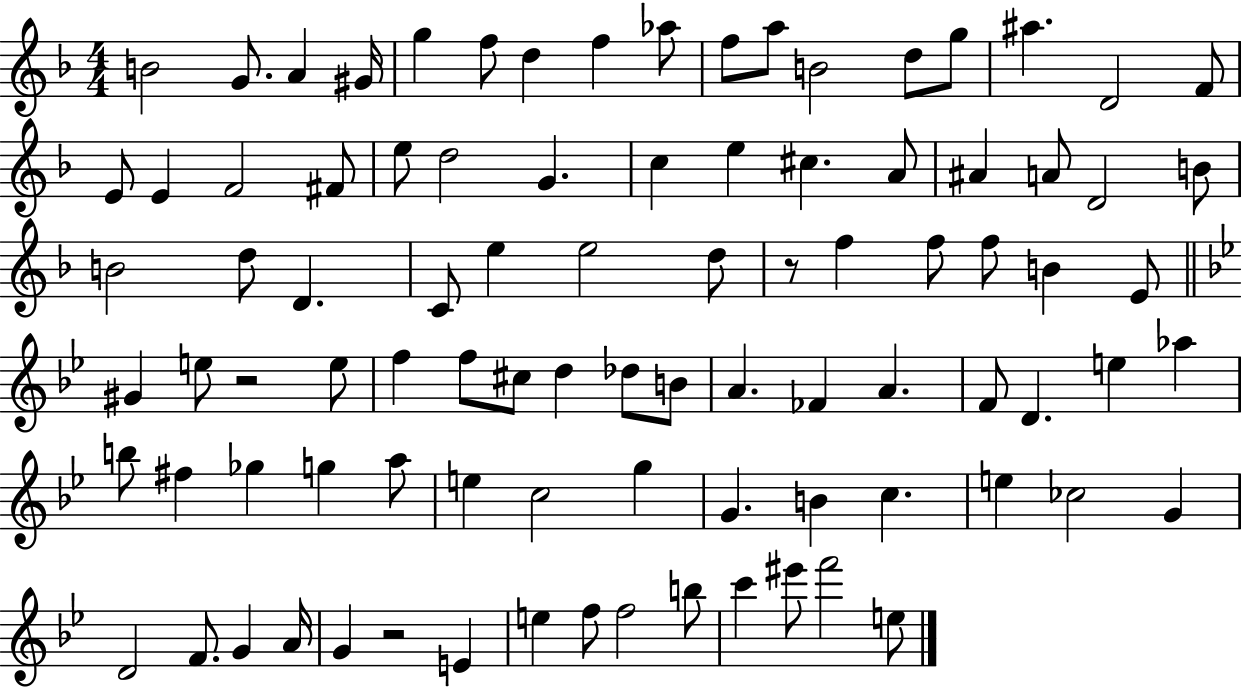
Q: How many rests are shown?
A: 3